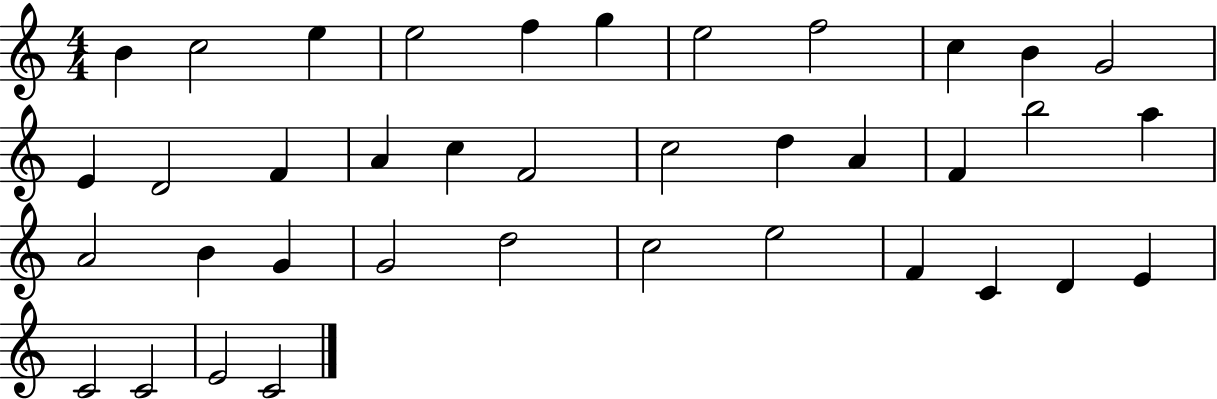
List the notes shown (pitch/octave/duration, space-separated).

B4/q C5/h E5/q E5/h F5/q G5/q E5/h F5/h C5/q B4/q G4/h E4/q D4/h F4/q A4/q C5/q F4/h C5/h D5/q A4/q F4/q B5/h A5/q A4/h B4/q G4/q G4/h D5/h C5/h E5/h F4/q C4/q D4/q E4/q C4/h C4/h E4/h C4/h